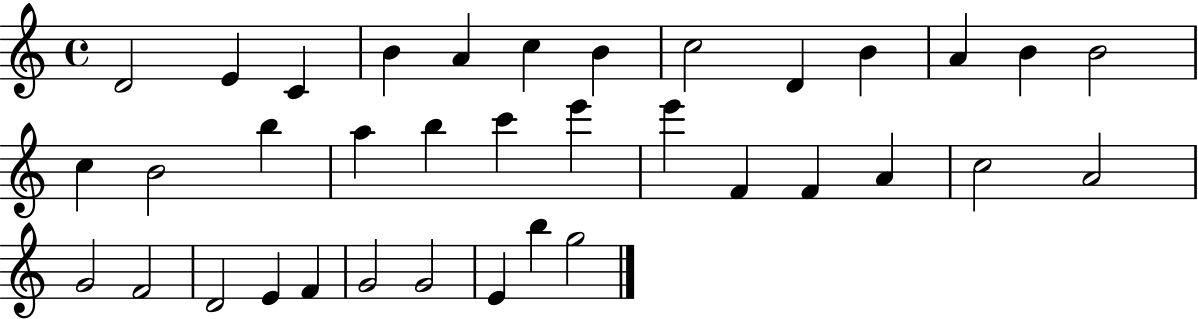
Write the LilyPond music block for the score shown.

{
  \clef treble
  \time 4/4
  \defaultTimeSignature
  \key c \major
  d'2 e'4 c'4 | b'4 a'4 c''4 b'4 | c''2 d'4 b'4 | a'4 b'4 b'2 | \break c''4 b'2 b''4 | a''4 b''4 c'''4 e'''4 | e'''4 f'4 f'4 a'4 | c''2 a'2 | \break g'2 f'2 | d'2 e'4 f'4 | g'2 g'2 | e'4 b''4 g''2 | \break \bar "|."
}